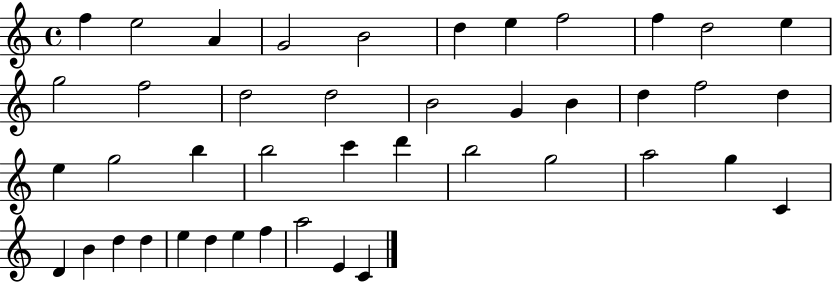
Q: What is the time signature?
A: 4/4